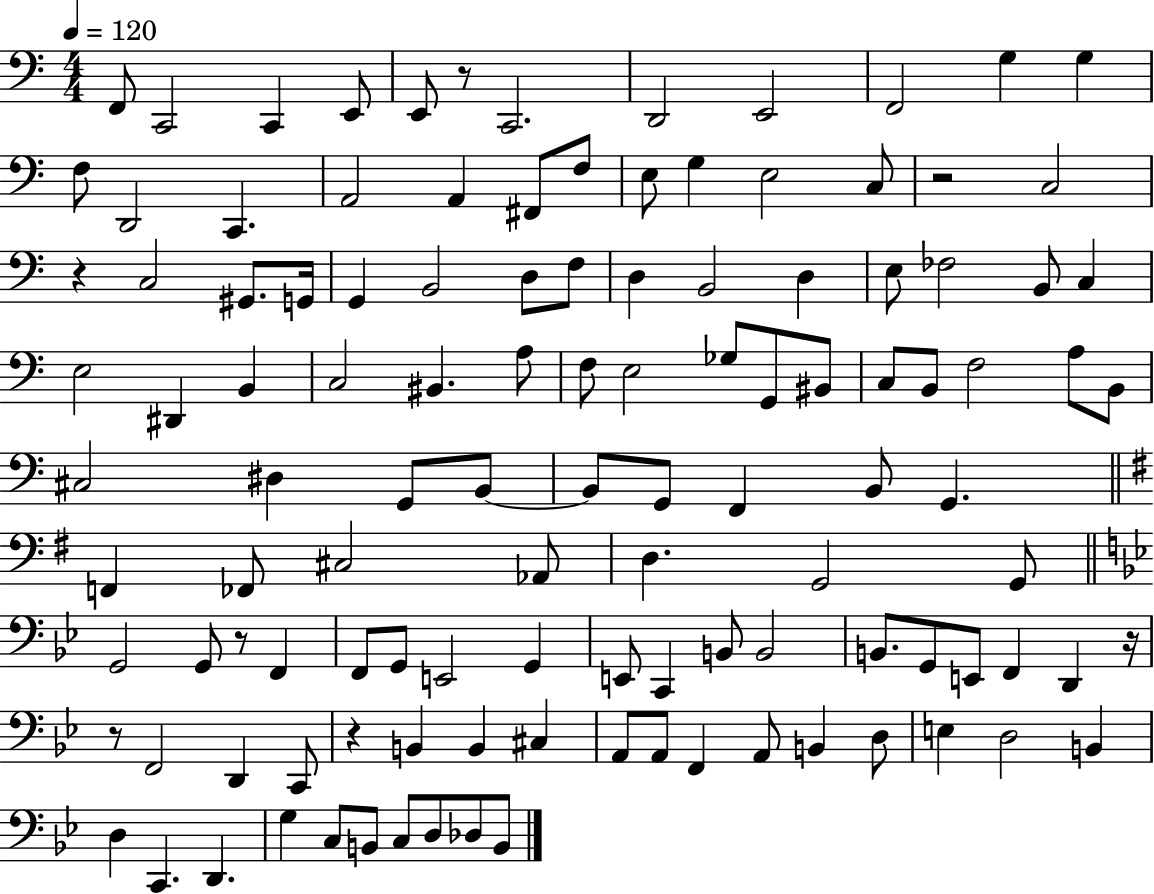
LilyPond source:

{
  \clef bass
  \numericTimeSignature
  \time 4/4
  \key c \major
  \tempo 4 = 120
  f,8 c,2 c,4 e,8 | e,8 r8 c,2. | d,2 e,2 | f,2 g4 g4 | \break f8 d,2 c,4. | a,2 a,4 fis,8 f8 | e8 g4 e2 c8 | r2 c2 | \break r4 c2 gis,8. g,16 | g,4 b,2 d8 f8 | d4 b,2 d4 | e8 fes2 b,8 c4 | \break e2 dis,4 b,4 | c2 bis,4. a8 | f8 e2 ges8 g,8 bis,8 | c8 b,8 f2 a8 b,8 | \break cis2 dis4 g,8 b,8~ | b,8 g,8 f,4 b,8 g,4. | \bar "||" \break \key g \major f,4 fes,8 cis2 aes,8 | d4. g,2 g,8 | \bar "||" \break \key g \minor g,2 g,8 r8 f,4 | f,8 g,8 e,2 g,4 | e,8 c,4 b,8 b,2 | b,8. g,8 e,8 f,4 d,4 r16 | \break r8 f,2 d,4 c,8 | r4 b,4 b,4 cis4 | a,8 a,8 f,4 a,8 b,4 d8 | e4 d2 b,4 | \break d4 c,4. d,4. | g4 c8 b,8 c8 d8 des8 b,8 | \bar "|."
}